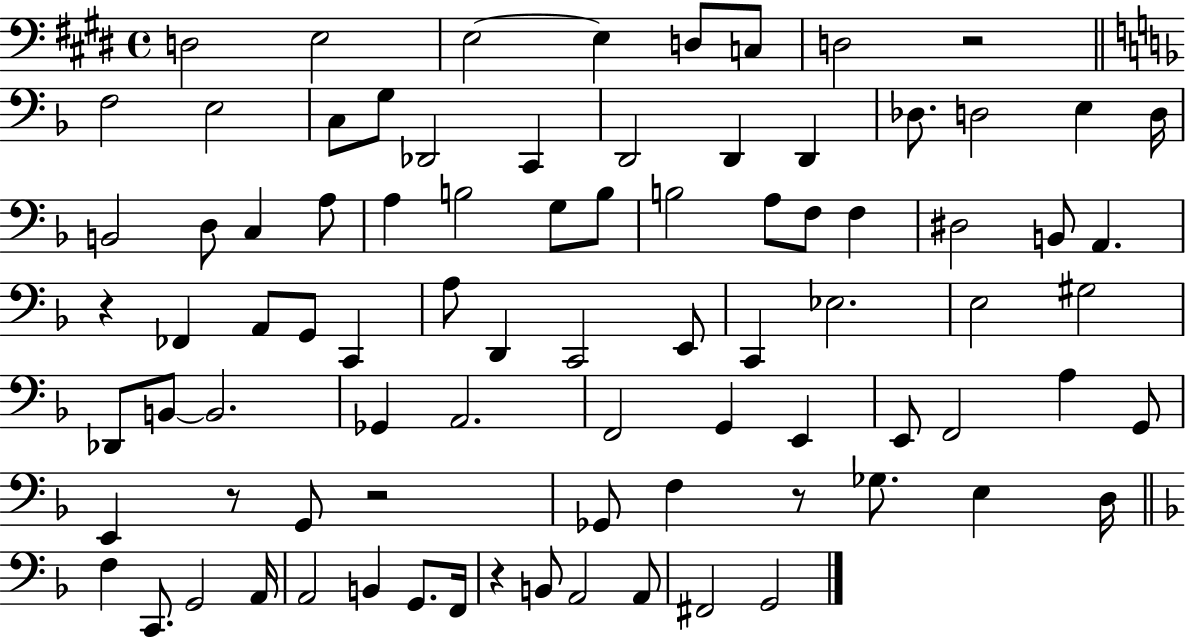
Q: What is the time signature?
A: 4/4